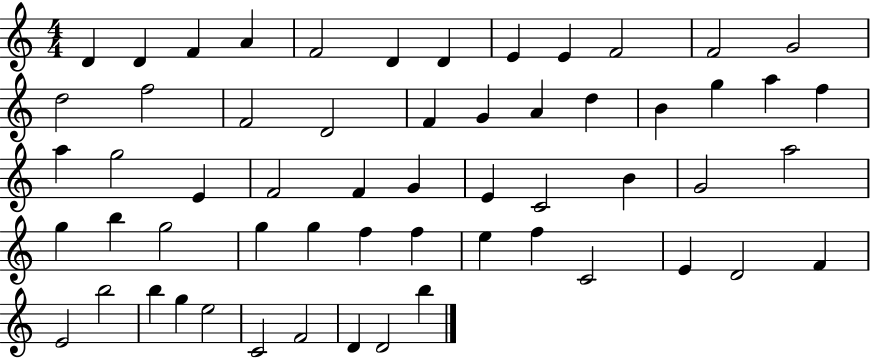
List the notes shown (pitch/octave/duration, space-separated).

D4/q D4/q F4/q A4/q F4/h D4/q D4/q E4/q E4/q F4/h F4/h G4/h D5/h F5/h F4/h D4/h F4/q G4/q A4/q D5/q B4/q G5/q A5/q F5/q A5/q G5/h E4/q F4/h F4/q G4/q E4/q C4/h B4/q G4/h A5/h G5/q B5/q G5/h G5/q G5/q F5/q F5/q E5/q F5/q C4/h E4/q D4/h F4/q E4/h B5/h B5/q G5/q E5/h C4/h F4/h D4/q D4/h B5/q